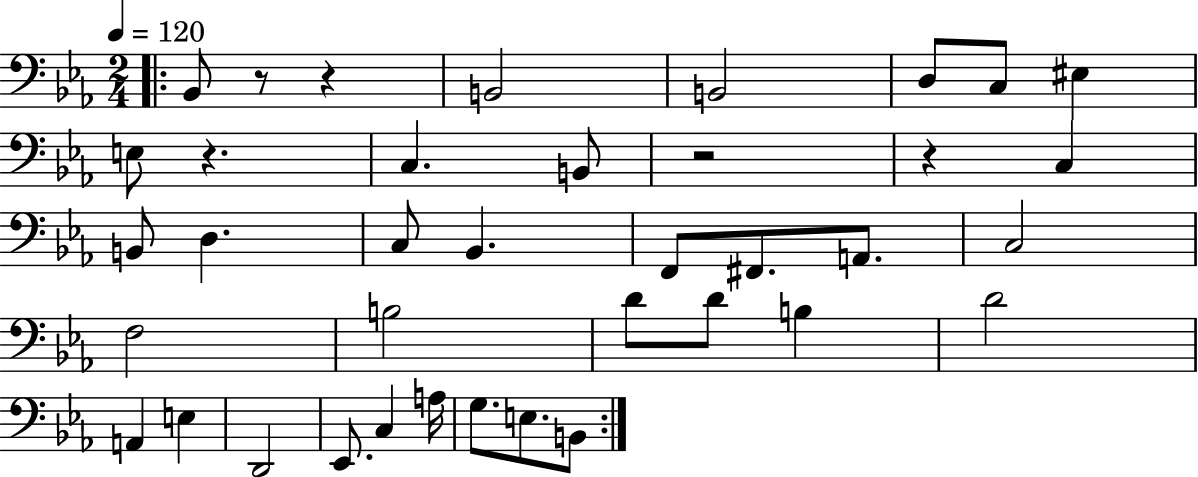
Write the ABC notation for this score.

X:1
T:
M:2/4
L:1/8
Q:1/4=120
K:Eb clef=bass
|: B,, z z2 | =B,,4 | =B,,4 | D, C, ^E,2 |
=E, z3 | C,3 =B,, | z4 | z2 C,2 |
=B,, D,3 | C, B,,3 | F,, ^F,,3/2 =A,,3/2 | C,4 |
F,4 | =B,4 | D D =B,2 | D4 |
=A,,2 =E,2 | D,,4 | E,,3/2 C,2 =A,/2 | G,3/2 =E,3/2 =B,, :|